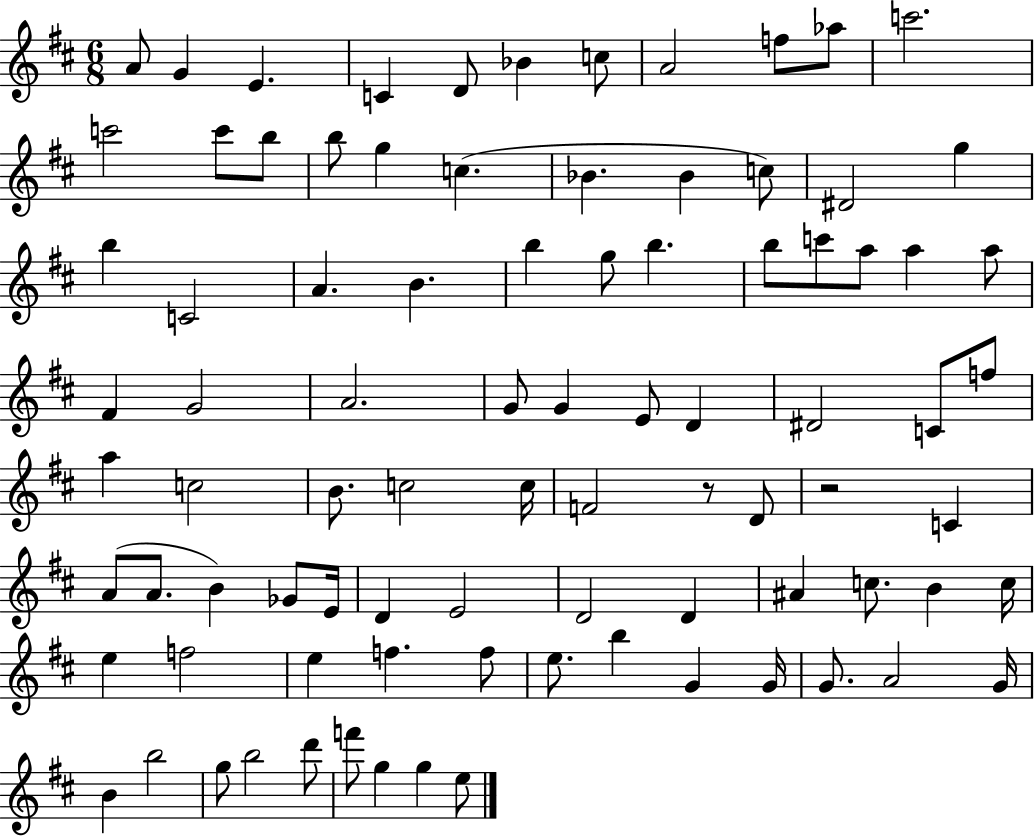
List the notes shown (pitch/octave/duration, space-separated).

A4/e G4/q E4/q. C4/q D4/e Bb4/q C5/e A4/h F5/e Ab5/e C6/h. C6/h C6/e B5/e B5/e G5/q C5/q. Bb4/q. Bb4/q C5/e D#4/h G5/q B5/q C4/h A4/q. B4/q. B5/q G5/e B5/q. B5/e C6/e A5/e A5/q A5/e F#4/q G4/h A4/h. G4/e G4/q E4/e D4/q D#4/h C4/e F5/e A5/q C5/h B4/e. C5/h C5/s F4/h R/e D4/e R/h C4/q A4/e A4/e. B4/q Gb4/e E4/s D4/q E4/h D4/h D4/q A#4/q C5/e. B4/q C5/s E5/q F5/h E5/q F5/q. F5/e E5/e. B5/q G4/q G4/s G4/e. A4/h G4/s B4/q B5/h G5/e B5/h D6/e F6/e G5/q G5/q E5/e